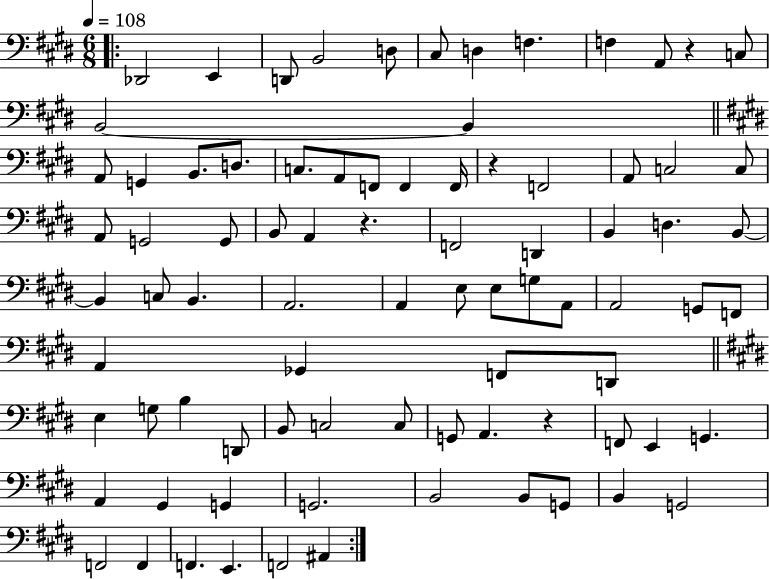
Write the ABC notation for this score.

X:1
T:
M:6/8
L:1/8
Q:1/4=108
K:E clef=bass
|: _D,,4 E,,2 | =D,, B,,4 =D, | C, =D,2 =F,3 | =F,2 A,, z2 =C, |
B,,4- B,,2 ||
K:E clef=bass
A,, =G,,2 B,,3/2 =D,3/2 | =C,3/2 A,, =F,, =F,,2 =F,,/2 | z2 =F,,4 | A,, =C,4 =C, |
A,, =G,,4 =G,, | B,, A,,2 z3 | =F,,4 =D,,2 | B,,2 =D,3 B,,- |
B,,2 =C, B,,3 | A,,6 | A,,2 E, E, =G, A,, | A,,4 =G,, =F,, |
A,,2 _G,,2 =F,, =D,, ||
K:E clef=bass
E,2 =G, B,2 =D,, | B,, =C,4 =C, | =G,, A,,3 z2 | =F,, E,,2 =G,,3 |
A,,2 G,,2 =G,,2 | =G,,6 | B,,4 B,, =G,, | B,,2 =G,,4 |
=F,,4 =F,,2 | =F,,3 E,,3 | =F,,4 ^A,,2 :|